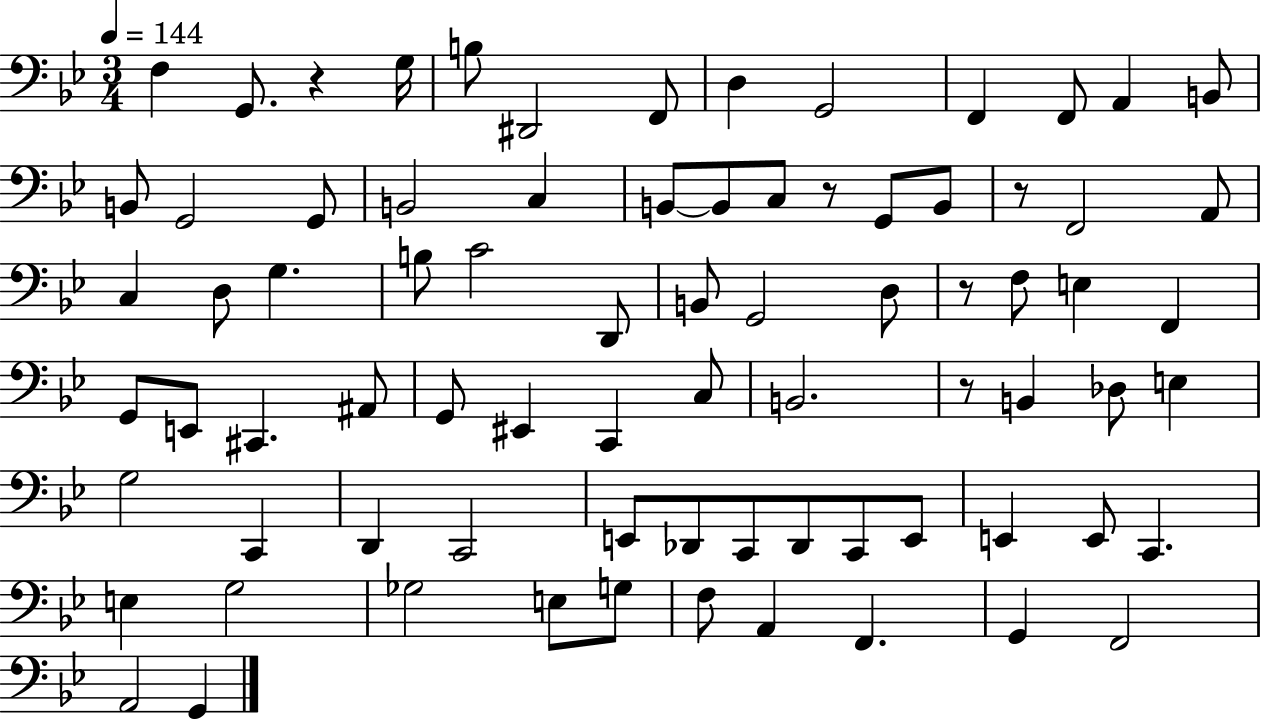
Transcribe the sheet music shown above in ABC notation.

X:1
T:
M:3/4
L:1/8
Q:1/4=144
K:Bb clef=bass
F,2 G,,3/2 z2 G,/2 | =B, ^D,,4 F,, | D,2 G,,4 | F,,2 F,, A,,2 =B,, |
=B,, G,,4 G,, | =B,,4 C,2 | =B,,- =B,, C, z G,, =B,, | z F,,4 A,, |
C,2 D, G,3 | =B, C4 D,, | =B,, G,,4 D, | z F, =E,2 F,,2 |
G,, =E,, ^C,,3 ^A,, | G,, ^E,,2 C,,2 C, | =B,,6 | z =B,,2 _D, =E,2 |
G,4 C,,2 | D,,2 C,,4 | =E,, _D,, C,, _D,, C,, =E,, | =E,,2 =E,, C,,3 |
=E,2 G,4 | _G,4 =E, =G, | F, A,,2 F,,3 | G,,2 F,,4 |
A,,4 G,,2 |]